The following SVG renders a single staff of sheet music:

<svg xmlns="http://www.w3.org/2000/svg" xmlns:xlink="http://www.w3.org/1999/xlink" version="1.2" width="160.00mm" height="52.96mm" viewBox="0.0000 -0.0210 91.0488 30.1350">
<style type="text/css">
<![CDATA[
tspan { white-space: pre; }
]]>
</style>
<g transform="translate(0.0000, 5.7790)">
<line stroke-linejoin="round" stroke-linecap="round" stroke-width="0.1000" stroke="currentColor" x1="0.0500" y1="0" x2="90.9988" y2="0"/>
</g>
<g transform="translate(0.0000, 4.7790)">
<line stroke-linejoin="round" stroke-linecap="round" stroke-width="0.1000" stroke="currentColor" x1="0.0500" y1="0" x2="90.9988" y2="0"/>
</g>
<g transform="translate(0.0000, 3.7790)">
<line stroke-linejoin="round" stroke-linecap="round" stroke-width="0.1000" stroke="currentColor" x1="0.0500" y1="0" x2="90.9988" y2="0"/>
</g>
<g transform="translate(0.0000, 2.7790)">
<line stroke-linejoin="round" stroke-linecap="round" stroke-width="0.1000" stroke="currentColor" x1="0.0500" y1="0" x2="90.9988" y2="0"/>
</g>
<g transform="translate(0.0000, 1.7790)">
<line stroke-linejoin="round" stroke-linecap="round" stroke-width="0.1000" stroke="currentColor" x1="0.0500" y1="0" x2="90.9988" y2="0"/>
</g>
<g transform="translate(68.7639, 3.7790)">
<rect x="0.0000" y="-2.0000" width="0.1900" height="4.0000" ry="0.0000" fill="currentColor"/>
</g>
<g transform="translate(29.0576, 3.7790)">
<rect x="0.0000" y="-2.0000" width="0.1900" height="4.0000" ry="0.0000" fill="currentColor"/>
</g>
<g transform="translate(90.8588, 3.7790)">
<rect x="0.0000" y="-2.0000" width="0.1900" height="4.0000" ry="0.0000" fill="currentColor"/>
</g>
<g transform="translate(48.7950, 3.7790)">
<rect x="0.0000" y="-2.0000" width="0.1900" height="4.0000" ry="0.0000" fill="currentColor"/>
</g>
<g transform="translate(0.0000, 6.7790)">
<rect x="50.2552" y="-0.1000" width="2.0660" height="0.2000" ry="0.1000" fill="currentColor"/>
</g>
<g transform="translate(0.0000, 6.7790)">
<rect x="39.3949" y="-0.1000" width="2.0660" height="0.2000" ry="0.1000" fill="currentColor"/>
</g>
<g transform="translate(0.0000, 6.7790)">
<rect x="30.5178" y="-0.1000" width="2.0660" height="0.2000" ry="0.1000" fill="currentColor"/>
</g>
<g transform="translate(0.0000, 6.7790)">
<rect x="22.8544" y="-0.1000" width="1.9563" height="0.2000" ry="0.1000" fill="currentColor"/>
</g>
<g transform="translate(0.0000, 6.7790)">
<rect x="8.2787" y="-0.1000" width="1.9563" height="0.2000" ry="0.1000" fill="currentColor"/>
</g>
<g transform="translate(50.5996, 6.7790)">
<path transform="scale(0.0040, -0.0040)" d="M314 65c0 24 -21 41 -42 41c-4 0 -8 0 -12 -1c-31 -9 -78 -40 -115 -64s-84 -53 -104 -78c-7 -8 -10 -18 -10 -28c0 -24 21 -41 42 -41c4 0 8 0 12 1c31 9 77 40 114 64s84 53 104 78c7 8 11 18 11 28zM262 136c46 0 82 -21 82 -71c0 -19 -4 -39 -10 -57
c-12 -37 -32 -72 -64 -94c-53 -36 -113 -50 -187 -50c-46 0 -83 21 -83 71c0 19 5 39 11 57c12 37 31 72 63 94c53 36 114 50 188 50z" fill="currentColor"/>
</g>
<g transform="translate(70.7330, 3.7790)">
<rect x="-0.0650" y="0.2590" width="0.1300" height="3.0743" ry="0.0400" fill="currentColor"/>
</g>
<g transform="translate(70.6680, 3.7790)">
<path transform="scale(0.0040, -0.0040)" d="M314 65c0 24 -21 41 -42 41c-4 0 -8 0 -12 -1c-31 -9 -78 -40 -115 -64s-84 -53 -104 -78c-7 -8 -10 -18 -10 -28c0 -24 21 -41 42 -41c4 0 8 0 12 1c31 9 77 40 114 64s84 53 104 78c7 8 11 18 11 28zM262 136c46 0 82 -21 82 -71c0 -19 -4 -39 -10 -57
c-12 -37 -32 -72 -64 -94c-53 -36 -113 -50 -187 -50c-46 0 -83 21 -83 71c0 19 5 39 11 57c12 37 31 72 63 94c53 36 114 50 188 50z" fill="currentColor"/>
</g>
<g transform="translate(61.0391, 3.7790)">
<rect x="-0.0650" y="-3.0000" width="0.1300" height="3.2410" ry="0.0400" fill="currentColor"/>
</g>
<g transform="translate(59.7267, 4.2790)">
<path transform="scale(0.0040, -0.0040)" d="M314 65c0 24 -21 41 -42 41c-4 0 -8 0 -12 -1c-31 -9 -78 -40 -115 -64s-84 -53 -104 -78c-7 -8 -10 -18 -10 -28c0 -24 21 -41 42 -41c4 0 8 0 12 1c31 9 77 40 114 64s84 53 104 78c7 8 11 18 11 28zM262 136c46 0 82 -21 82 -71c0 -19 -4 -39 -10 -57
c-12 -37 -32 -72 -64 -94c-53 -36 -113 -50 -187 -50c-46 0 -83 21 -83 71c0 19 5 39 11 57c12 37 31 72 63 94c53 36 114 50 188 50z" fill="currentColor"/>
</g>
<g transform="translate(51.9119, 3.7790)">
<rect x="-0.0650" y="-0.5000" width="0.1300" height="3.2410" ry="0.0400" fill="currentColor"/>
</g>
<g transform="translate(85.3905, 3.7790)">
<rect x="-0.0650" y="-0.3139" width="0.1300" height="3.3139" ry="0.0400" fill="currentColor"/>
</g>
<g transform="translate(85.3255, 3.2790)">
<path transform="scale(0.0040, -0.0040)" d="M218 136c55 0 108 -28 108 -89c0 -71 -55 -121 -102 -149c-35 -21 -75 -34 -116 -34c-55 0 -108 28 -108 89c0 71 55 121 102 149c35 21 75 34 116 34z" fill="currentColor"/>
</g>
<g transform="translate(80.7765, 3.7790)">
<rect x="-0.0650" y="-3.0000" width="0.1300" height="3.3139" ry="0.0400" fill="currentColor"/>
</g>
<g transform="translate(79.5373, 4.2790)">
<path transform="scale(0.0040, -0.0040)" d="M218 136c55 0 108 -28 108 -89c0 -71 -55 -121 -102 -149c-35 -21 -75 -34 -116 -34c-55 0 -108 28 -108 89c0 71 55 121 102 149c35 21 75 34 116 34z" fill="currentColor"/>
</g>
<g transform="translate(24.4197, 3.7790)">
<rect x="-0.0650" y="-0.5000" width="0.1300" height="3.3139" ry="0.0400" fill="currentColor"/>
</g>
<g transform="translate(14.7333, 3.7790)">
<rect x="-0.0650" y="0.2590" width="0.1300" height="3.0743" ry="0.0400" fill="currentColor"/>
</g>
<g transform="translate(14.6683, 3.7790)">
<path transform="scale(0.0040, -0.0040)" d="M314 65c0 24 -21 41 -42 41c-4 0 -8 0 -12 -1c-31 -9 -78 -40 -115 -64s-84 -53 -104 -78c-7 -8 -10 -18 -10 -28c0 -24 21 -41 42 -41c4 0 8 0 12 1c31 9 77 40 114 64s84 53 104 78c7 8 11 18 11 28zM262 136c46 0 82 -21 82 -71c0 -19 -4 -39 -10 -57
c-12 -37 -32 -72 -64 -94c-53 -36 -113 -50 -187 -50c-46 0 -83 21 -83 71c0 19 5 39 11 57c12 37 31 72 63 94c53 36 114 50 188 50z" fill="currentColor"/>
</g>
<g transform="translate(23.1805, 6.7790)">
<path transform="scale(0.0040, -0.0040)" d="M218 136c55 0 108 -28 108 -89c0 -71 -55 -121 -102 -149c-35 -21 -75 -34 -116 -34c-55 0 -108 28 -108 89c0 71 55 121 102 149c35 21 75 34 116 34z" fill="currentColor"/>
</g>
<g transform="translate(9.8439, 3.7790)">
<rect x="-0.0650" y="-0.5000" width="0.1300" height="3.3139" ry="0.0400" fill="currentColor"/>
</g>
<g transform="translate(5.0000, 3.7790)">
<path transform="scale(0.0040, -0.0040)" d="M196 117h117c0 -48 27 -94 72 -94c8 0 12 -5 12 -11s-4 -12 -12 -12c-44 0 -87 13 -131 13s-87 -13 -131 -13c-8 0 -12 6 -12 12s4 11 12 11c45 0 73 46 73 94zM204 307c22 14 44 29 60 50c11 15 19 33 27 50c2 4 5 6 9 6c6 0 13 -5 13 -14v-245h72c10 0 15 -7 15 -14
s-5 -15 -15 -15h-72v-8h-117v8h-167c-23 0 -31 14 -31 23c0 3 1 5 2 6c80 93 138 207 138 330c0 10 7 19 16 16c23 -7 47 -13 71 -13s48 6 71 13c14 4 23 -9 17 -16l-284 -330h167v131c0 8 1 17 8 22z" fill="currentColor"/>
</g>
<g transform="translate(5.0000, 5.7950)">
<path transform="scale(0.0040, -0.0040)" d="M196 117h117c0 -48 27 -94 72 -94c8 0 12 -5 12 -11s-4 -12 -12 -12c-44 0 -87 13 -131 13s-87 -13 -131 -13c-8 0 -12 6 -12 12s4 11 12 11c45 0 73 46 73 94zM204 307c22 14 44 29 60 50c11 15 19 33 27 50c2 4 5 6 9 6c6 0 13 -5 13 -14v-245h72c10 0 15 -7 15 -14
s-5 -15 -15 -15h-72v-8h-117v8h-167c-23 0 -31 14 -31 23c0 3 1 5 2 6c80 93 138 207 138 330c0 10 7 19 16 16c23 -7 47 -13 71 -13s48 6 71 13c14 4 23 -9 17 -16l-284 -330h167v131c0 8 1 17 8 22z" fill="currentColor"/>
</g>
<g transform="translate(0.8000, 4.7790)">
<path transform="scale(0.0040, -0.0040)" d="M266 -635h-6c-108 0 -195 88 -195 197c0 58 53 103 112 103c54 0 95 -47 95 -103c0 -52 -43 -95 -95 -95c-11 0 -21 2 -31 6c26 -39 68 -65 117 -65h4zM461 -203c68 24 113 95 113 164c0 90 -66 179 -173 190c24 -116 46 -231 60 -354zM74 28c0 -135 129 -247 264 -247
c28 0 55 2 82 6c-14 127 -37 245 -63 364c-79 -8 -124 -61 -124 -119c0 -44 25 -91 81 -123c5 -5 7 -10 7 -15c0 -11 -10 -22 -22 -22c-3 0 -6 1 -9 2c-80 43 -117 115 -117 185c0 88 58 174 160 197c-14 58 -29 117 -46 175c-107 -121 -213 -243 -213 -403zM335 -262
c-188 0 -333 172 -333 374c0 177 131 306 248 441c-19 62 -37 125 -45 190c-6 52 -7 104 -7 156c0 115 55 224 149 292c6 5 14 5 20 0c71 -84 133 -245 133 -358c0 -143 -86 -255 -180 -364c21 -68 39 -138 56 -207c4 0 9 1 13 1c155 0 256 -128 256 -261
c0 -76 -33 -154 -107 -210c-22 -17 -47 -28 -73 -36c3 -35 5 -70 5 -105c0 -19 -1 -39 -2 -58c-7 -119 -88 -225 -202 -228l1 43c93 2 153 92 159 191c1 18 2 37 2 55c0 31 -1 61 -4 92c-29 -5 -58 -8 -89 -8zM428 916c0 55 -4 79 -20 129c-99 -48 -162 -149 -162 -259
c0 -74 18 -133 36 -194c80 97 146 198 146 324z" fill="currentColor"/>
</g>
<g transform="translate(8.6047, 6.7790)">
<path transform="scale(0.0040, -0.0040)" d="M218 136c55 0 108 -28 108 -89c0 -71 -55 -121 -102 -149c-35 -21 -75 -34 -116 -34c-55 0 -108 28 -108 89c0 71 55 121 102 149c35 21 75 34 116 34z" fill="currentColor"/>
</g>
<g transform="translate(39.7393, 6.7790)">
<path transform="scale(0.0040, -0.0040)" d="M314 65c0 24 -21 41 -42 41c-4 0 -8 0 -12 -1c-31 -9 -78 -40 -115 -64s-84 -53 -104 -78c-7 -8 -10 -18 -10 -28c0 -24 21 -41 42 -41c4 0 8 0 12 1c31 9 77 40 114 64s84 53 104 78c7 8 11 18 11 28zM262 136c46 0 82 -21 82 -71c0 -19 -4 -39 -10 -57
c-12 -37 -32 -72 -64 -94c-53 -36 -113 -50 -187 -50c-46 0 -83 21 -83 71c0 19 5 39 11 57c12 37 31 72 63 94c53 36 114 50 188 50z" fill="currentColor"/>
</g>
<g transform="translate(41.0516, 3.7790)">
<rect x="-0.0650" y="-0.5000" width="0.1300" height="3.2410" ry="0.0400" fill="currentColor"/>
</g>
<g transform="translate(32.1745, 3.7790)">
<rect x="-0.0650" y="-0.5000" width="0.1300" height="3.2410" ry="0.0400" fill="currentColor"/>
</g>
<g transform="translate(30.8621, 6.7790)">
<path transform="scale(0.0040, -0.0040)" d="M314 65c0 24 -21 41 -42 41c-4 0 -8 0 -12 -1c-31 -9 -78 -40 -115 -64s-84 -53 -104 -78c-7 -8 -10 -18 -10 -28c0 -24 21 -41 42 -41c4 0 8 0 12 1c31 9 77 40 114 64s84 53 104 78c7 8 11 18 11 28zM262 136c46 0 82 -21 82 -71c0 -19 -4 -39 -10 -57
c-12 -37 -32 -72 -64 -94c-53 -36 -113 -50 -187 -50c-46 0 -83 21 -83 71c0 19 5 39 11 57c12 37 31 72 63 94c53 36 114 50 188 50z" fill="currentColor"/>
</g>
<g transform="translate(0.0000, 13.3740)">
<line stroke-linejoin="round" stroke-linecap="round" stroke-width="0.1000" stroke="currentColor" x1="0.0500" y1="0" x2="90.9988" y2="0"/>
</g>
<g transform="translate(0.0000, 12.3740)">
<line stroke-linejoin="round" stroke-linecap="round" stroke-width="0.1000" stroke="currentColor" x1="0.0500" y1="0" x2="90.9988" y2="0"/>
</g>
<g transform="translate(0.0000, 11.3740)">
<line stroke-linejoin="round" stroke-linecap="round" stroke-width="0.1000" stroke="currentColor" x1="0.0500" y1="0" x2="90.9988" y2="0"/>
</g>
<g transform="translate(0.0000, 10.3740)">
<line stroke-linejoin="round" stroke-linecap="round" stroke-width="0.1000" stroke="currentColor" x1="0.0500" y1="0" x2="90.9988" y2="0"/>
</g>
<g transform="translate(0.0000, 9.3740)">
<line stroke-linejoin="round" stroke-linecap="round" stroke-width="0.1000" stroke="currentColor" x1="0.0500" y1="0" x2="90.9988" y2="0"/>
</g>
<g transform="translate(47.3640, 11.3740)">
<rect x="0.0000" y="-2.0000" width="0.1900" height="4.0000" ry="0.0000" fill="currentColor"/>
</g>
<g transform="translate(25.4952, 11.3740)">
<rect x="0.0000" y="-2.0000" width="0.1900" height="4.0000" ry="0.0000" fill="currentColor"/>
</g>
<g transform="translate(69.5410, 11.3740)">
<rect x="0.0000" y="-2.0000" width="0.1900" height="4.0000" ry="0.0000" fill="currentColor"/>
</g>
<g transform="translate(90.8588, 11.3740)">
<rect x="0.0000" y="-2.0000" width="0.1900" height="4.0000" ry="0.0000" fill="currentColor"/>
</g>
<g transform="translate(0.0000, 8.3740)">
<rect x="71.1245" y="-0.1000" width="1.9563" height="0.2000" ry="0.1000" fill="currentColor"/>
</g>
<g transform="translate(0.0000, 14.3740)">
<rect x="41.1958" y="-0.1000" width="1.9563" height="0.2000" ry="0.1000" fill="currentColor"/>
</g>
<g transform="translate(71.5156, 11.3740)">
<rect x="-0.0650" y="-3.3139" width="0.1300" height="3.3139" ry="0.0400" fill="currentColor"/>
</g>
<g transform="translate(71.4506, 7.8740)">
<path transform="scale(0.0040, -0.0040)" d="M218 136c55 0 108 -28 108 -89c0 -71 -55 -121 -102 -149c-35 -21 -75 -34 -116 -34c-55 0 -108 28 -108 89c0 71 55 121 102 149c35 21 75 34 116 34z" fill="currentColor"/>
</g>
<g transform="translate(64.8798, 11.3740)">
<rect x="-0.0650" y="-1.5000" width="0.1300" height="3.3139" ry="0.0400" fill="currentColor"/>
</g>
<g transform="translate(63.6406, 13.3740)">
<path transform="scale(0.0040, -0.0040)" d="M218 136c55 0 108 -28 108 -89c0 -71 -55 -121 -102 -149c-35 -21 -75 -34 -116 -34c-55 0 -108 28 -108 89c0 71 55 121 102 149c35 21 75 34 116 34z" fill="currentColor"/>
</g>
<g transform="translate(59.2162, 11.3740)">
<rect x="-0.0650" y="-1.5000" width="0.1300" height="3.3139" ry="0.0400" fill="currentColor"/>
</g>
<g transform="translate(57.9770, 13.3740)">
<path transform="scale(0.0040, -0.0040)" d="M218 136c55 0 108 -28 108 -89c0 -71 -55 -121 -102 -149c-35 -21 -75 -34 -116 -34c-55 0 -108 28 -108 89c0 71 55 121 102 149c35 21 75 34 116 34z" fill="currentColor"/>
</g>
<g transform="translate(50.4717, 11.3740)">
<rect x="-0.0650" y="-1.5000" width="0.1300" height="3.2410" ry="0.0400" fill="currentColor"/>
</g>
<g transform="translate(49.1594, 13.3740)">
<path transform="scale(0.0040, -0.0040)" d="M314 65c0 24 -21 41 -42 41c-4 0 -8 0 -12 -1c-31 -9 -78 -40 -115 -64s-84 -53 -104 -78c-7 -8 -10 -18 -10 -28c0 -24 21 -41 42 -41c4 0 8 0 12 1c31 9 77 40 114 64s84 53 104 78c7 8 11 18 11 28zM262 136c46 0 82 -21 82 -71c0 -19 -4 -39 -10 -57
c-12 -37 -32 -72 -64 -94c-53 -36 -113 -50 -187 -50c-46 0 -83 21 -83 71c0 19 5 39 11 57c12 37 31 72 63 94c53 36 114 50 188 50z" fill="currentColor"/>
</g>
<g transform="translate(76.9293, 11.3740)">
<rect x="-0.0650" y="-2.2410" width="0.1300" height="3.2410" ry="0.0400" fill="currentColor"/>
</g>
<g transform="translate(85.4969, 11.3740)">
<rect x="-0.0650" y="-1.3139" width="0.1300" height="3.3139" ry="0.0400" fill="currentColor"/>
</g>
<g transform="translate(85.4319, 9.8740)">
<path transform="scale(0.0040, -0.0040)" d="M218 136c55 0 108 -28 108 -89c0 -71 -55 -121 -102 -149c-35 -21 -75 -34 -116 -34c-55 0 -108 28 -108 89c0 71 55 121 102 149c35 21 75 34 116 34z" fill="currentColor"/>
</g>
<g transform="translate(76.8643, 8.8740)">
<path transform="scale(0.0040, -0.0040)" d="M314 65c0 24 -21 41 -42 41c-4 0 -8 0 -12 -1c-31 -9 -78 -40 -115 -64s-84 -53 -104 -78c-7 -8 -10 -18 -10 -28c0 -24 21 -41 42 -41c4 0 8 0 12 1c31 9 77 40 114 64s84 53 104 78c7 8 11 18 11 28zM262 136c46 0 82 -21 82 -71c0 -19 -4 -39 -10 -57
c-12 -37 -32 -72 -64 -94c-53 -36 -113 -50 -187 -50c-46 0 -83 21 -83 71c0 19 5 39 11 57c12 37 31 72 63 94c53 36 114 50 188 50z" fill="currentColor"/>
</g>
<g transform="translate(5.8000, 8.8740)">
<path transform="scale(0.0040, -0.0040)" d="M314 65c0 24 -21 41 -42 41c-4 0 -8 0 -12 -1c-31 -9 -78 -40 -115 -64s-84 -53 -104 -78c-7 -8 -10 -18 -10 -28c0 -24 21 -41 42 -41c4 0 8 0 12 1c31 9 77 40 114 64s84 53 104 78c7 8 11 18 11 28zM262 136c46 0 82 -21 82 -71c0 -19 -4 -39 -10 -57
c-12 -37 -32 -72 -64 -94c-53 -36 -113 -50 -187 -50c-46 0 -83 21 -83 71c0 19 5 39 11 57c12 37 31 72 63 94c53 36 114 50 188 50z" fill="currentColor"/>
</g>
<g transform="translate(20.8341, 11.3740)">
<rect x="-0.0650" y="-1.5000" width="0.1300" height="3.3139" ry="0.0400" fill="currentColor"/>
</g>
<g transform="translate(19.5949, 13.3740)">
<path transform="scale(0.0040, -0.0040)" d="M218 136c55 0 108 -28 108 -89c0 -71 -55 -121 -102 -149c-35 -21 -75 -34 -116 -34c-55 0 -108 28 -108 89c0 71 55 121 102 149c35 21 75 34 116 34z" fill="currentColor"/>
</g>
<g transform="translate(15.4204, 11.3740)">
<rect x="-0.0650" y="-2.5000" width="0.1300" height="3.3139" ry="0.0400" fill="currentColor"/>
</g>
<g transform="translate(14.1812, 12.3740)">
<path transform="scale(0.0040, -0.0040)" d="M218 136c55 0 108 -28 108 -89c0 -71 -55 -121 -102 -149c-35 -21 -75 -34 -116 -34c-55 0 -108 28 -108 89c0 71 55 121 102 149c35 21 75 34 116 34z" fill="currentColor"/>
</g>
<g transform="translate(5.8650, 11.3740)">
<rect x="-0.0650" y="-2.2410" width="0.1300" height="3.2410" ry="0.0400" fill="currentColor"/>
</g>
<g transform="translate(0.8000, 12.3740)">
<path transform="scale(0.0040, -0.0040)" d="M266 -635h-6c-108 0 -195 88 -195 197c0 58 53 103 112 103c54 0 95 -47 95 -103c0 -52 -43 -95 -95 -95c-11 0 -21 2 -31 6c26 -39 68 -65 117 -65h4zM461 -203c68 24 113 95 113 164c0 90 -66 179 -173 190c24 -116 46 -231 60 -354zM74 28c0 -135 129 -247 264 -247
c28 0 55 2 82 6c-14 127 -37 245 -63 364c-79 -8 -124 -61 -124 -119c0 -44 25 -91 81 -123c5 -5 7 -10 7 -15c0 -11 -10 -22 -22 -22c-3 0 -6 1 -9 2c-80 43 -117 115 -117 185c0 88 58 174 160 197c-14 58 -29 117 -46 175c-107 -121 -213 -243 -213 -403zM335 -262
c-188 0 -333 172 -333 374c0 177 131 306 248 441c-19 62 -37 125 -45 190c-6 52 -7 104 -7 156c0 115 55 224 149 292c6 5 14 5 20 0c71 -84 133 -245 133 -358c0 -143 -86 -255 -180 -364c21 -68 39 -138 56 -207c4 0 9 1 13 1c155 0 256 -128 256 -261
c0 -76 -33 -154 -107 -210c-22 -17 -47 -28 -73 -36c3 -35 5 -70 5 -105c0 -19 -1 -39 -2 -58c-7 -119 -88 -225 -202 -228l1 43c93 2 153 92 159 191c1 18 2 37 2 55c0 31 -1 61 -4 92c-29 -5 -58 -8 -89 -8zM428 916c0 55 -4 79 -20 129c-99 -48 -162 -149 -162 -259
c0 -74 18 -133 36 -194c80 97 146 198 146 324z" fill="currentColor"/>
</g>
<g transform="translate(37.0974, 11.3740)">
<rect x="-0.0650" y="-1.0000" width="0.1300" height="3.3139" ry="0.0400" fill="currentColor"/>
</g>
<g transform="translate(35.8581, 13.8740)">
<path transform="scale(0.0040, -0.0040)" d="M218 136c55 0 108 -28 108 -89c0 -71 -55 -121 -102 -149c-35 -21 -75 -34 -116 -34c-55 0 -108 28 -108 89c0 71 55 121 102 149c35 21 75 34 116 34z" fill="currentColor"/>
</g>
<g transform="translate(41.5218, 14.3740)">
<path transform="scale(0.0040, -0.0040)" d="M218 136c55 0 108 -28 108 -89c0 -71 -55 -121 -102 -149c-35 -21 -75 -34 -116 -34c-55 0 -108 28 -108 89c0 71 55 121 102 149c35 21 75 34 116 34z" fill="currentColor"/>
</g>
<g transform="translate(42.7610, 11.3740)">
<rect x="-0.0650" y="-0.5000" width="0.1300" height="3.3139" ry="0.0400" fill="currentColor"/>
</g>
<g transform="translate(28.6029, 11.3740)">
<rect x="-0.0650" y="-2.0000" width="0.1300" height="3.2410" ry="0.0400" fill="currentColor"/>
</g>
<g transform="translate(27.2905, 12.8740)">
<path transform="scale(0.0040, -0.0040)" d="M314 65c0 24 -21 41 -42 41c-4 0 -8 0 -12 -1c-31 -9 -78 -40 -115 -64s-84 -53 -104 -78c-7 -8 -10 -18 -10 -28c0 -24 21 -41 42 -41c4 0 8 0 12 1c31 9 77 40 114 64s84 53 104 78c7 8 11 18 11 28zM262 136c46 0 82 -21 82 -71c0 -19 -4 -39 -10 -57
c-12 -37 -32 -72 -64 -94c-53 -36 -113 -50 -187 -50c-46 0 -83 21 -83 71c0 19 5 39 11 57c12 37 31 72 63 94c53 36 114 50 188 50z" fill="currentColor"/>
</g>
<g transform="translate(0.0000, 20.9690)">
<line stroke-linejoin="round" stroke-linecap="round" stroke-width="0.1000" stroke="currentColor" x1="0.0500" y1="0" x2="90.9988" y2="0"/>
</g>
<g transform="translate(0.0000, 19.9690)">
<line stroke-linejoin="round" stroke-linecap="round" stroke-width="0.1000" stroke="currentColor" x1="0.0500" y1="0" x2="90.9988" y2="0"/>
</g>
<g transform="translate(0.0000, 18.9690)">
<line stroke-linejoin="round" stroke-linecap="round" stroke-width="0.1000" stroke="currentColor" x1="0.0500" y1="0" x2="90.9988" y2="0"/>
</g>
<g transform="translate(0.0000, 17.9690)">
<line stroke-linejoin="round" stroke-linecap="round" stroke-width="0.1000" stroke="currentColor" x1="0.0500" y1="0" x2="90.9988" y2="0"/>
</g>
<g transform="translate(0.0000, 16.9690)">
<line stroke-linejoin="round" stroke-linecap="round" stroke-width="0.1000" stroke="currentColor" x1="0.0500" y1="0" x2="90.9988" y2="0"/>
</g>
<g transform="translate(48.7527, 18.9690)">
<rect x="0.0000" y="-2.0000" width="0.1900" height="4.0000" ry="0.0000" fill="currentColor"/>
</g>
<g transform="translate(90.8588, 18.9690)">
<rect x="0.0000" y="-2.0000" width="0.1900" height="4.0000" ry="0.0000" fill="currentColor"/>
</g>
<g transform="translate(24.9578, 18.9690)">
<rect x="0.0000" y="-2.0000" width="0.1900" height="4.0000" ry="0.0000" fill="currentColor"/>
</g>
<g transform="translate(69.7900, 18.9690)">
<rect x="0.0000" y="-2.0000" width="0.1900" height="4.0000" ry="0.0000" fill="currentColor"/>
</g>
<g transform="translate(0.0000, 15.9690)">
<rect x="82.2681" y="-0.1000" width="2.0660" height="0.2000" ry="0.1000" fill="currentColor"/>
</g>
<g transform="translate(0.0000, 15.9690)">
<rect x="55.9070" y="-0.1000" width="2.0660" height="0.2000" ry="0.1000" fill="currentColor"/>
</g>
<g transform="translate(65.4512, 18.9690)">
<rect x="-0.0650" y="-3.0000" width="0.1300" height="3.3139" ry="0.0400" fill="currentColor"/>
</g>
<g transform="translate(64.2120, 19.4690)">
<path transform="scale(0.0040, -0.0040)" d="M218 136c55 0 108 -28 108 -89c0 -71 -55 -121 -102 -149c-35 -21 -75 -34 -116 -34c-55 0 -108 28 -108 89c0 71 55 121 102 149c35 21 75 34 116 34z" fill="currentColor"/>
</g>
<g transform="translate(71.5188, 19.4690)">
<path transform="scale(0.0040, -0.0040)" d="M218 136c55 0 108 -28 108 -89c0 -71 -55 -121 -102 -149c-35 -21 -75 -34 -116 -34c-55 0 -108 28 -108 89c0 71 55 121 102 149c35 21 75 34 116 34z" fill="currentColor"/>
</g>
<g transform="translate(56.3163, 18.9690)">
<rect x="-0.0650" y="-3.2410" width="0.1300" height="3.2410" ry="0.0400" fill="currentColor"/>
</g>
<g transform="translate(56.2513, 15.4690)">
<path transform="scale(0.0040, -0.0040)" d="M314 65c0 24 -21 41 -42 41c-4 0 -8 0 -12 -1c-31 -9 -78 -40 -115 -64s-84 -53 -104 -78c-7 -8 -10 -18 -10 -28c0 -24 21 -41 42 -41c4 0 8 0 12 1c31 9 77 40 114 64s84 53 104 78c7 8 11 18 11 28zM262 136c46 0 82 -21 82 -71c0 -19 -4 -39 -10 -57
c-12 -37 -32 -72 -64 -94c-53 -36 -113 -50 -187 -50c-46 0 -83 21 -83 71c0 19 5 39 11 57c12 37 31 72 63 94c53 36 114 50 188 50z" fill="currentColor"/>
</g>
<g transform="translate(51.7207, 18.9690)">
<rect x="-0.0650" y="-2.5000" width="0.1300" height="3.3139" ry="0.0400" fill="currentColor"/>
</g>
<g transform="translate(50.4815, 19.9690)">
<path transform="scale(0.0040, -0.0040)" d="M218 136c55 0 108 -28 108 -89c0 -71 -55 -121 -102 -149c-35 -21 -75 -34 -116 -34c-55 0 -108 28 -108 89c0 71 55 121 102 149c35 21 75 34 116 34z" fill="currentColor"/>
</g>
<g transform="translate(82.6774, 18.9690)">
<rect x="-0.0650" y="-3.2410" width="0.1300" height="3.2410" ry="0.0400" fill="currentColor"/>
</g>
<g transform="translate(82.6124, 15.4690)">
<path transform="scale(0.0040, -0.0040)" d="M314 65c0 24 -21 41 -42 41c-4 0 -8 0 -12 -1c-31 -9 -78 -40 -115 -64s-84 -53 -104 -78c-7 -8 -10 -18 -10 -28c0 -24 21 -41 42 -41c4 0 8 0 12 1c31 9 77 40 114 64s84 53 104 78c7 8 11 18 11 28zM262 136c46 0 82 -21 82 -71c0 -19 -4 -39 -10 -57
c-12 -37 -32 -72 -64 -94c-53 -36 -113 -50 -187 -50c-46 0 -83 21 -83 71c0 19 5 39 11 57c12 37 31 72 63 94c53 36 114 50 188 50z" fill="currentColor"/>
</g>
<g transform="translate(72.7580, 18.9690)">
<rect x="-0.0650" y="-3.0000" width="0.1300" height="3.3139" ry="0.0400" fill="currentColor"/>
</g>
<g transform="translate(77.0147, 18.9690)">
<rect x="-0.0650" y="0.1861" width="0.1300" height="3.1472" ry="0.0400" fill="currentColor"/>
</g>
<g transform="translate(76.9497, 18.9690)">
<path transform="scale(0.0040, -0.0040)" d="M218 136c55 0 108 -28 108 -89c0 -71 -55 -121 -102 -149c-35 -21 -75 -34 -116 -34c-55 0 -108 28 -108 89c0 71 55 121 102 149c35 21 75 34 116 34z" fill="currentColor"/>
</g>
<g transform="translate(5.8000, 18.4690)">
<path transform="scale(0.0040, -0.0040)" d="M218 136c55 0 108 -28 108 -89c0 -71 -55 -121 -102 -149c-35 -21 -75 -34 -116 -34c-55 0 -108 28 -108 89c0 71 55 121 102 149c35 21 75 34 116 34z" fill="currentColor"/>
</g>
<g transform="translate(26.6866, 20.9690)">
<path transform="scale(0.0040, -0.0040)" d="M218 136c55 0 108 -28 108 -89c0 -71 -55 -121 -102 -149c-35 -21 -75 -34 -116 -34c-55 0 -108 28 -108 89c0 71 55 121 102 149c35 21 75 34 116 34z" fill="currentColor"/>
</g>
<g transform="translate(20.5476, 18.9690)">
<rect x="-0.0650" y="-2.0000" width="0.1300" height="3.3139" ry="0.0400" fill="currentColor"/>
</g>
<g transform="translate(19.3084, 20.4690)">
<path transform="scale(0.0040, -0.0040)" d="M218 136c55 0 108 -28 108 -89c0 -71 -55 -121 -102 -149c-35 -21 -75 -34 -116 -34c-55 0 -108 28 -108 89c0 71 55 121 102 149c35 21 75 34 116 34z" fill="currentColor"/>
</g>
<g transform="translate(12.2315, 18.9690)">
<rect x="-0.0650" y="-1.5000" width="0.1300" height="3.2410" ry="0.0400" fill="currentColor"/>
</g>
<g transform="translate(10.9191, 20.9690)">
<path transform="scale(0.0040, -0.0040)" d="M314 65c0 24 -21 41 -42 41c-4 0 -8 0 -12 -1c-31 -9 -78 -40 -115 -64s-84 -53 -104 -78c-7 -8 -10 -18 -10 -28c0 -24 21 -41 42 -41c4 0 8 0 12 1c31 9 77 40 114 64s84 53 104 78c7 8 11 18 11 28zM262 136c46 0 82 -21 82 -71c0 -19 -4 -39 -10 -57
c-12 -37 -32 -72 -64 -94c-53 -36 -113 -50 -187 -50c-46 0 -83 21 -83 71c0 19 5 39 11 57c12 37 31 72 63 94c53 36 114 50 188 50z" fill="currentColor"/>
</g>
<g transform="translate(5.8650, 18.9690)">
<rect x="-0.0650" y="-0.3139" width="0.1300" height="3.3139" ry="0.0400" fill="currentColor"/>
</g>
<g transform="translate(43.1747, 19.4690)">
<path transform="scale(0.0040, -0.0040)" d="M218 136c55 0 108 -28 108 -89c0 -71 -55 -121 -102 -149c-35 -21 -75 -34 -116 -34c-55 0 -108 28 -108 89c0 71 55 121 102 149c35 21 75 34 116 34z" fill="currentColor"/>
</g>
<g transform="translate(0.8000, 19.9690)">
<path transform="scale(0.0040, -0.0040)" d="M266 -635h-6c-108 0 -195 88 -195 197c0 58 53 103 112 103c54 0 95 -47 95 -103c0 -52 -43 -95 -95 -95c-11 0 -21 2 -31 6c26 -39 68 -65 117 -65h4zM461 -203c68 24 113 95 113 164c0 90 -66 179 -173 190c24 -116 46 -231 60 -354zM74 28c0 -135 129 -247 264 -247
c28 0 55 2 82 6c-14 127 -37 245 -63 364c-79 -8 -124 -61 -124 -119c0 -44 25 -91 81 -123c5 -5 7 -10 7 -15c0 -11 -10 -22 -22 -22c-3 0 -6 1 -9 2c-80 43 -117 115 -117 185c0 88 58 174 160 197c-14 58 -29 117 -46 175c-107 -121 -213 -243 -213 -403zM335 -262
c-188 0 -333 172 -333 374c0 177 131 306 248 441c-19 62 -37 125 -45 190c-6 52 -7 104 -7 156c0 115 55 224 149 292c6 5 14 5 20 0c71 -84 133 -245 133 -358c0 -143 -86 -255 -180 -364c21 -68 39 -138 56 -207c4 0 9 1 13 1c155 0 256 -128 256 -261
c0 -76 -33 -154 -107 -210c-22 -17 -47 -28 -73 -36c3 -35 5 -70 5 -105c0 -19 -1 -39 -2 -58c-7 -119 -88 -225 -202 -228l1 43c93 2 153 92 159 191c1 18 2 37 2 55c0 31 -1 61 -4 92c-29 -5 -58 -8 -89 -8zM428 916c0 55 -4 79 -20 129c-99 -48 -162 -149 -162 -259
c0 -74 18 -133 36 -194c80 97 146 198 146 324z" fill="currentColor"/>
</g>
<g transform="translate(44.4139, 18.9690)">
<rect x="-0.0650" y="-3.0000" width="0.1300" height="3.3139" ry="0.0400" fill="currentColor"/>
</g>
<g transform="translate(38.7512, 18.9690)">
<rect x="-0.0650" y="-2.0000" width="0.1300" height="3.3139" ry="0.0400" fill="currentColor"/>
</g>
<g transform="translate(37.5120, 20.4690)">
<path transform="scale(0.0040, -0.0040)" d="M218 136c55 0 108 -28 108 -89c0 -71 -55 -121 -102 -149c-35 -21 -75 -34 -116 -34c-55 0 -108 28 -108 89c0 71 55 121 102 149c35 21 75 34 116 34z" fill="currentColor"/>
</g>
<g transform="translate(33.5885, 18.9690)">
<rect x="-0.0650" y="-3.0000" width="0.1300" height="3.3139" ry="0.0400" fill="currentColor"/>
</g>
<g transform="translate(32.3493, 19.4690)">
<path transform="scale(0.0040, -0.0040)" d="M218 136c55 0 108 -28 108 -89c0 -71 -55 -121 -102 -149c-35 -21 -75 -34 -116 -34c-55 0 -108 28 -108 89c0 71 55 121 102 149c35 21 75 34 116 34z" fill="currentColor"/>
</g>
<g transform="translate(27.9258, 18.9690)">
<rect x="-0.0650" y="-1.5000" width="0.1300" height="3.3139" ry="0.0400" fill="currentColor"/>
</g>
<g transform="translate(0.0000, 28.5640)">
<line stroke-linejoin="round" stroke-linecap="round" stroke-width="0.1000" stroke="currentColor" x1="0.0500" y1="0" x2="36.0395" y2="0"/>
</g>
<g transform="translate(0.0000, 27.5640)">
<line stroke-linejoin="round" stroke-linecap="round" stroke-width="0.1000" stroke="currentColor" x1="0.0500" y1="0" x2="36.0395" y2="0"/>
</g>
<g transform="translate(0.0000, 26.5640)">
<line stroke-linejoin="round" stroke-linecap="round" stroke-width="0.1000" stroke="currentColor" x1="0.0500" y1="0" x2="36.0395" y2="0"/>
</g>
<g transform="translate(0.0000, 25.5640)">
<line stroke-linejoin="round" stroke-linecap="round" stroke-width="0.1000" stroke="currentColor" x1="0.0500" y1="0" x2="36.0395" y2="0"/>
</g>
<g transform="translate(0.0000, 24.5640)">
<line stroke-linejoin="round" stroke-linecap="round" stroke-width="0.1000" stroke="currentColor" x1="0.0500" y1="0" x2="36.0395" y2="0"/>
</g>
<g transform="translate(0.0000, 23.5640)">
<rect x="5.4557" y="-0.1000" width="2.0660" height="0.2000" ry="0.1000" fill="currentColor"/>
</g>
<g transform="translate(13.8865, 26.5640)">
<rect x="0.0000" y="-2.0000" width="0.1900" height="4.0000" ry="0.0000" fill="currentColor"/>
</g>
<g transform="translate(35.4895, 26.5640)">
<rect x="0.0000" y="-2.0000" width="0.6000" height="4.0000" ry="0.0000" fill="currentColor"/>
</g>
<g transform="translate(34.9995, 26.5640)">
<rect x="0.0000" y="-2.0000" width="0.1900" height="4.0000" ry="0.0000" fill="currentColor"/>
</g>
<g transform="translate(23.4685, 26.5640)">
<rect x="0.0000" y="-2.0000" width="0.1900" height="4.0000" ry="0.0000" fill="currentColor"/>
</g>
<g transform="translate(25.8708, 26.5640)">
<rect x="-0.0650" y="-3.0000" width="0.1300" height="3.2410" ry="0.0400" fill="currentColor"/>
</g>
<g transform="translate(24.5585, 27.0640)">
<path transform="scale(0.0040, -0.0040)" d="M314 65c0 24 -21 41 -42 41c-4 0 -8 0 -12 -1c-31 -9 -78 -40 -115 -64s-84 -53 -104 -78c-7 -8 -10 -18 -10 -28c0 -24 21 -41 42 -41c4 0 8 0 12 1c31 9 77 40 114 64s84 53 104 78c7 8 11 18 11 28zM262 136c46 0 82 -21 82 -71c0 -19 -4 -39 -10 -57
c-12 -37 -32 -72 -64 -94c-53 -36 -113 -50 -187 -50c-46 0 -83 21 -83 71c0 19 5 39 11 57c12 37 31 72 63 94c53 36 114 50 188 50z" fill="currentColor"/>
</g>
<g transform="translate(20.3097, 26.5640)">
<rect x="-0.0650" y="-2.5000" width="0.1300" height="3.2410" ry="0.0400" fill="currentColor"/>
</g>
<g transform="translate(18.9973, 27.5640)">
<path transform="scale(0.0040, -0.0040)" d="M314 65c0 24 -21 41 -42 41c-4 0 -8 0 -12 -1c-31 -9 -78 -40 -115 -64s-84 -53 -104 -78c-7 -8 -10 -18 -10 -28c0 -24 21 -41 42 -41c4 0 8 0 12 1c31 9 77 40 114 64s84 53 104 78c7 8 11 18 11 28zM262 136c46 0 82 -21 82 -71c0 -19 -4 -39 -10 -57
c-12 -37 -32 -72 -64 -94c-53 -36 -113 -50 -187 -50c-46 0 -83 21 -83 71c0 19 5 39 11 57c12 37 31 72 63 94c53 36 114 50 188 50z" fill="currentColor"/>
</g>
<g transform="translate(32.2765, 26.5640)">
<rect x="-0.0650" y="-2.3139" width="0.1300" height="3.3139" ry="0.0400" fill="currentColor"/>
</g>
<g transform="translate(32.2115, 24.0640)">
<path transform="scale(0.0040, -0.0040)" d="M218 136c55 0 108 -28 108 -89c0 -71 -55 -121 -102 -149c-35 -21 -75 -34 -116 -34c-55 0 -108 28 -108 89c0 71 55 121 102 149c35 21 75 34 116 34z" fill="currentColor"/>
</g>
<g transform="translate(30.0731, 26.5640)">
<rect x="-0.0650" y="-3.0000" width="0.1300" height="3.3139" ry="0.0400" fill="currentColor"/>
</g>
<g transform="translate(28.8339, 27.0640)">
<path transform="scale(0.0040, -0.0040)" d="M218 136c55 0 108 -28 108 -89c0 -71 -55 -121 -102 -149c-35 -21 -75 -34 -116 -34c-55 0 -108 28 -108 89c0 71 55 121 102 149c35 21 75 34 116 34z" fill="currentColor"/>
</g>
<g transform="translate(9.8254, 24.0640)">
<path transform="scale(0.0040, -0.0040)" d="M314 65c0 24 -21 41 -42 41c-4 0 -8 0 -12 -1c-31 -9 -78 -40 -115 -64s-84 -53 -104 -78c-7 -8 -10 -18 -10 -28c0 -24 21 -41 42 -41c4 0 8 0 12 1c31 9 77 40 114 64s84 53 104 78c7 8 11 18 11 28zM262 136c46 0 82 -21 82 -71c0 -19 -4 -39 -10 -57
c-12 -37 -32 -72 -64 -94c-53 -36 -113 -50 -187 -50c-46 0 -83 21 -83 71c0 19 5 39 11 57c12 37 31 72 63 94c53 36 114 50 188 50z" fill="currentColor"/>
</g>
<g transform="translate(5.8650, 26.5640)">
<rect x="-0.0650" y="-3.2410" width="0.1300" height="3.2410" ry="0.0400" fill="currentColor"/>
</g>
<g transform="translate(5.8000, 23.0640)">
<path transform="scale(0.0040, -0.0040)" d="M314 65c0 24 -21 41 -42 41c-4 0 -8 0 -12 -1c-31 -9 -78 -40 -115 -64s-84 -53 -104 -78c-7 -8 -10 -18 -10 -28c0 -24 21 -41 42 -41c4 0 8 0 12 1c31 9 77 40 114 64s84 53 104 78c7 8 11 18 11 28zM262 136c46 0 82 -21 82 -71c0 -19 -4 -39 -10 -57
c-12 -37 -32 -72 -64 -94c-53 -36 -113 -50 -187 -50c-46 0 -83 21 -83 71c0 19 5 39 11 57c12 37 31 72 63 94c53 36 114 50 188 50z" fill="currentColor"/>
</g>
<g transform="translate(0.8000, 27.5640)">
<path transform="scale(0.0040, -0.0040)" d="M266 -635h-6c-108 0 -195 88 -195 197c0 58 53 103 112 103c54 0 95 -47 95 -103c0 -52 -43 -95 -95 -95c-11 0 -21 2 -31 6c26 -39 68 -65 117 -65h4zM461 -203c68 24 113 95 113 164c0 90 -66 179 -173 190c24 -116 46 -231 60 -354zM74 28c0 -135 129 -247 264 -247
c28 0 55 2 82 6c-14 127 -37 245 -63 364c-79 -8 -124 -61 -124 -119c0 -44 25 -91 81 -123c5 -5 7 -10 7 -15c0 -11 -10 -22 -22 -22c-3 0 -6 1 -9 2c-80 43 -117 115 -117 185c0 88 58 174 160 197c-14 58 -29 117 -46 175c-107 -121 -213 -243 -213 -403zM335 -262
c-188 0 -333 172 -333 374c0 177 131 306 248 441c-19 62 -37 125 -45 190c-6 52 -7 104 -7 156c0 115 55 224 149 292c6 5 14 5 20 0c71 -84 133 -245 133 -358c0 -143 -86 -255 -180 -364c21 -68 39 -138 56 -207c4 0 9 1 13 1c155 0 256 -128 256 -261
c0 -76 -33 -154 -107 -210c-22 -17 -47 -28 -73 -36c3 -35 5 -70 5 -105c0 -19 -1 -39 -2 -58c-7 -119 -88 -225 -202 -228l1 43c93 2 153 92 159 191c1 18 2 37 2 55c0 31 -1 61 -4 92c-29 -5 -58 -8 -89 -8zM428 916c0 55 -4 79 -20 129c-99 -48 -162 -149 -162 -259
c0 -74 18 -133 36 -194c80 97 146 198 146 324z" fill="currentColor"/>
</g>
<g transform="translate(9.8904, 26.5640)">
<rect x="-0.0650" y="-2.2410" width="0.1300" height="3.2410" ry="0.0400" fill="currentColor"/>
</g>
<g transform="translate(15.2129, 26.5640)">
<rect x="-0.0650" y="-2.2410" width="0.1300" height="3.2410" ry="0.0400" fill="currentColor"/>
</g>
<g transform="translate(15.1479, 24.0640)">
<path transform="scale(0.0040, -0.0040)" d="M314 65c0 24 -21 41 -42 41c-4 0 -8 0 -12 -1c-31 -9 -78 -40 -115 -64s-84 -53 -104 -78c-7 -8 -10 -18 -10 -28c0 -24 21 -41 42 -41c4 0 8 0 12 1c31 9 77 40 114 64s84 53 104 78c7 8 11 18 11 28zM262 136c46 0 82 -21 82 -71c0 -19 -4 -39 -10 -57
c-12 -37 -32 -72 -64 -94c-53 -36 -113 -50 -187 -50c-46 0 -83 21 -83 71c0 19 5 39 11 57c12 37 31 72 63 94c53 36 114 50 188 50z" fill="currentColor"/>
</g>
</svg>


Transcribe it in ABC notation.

X:1
T:
M:4/4
L:1/8
K:C
C2 B4 C2 | C4 C4 | C4 A4 | B4 A2 c2 |
g4 G2 E2 | F4 D2 C2 | E4 E2 E2 | b2 g4 e2 |
c2 E4 F2 | E2 A2 F2 A2 | G2 b4 A2 | A2 B2 b4 |
b4 g4 | g4 G4 | A4 A2 g2 |]